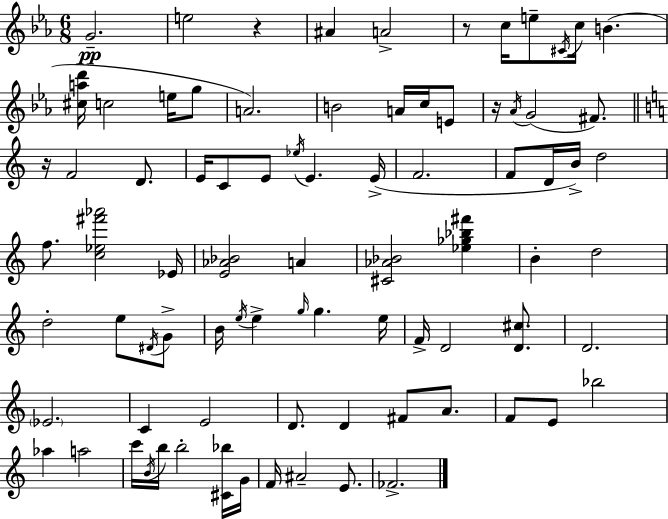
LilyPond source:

{
  \clef treble
  \numericTimeSignature
  \time 6/8
  \key c \minor
  g'2.--\pp | e''2 r4 | ais'4 a'2-> | r8 c''16 e''8-- \acciaccatura { cis'16 } c''16 b'4.( | \break <cis'' a'' d'''>16 c''2 e''16 g''8 | a'2.) | b'2 a'16 c''16 e'8 | r16 \acciaccatura { aes'16 }( g'2 fis'8.) | \break \bar "||" \break \key a \minor r16 f'2 d'8. | e'16 c'8 e'8 \acciaccatura { ees''16 } e'4. e'16->( | f'2. | f'8 d'16 b'16->) d''2 | \break f''8. <c'' ees'' fis''' aes'''>2 ees'16 | <e' aes' bes'>2 a'4 | <cis' aes' bes'>2 <ees'' ges'' bes'' fis'''>4 | b'4-. d''2 | \break d''2-. e''8 \acciaccatura { dis'16 } g'8-> | b'16 \acciaccatura { e''16 } e''4-> \grace { g''16 } g''4. e''16 | f'16-> d'2 <d' cis''>8. | d'2. | \break \parenthesize ees'2. | c'4 e'2 | d'8. d'4 fis'8 a'8. | f'8 e'8 bes''2 | \break aes''4 a''2 | c'''16 \acciaccatura { b'16 } b''16 b''2-. <cis' bes''>16 g'16 | f'16 ais'2-- e'8. | fes'2.-> | \break \bar "|."
}